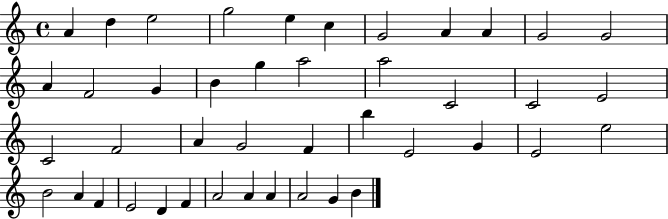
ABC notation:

X:1
T:
M:C
L:1/8
K:C
A2 d2 e4 | g4 e2 c2 | G4 A2 A2 | G4 G4 |
A2 F4 G2 | B2 g2 a4 | a4 C4 | C4 E4 |
C4 F4 | A2 G4 F2 | b2 E4 G2 | E4 e4 |
B4 A2 F2 | E4 D2 F2 | A4 A2 A2 | A4 G2 B2 |]